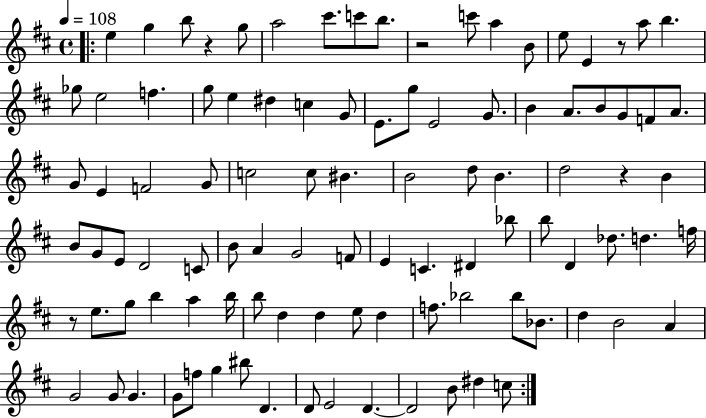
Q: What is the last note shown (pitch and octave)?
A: C5